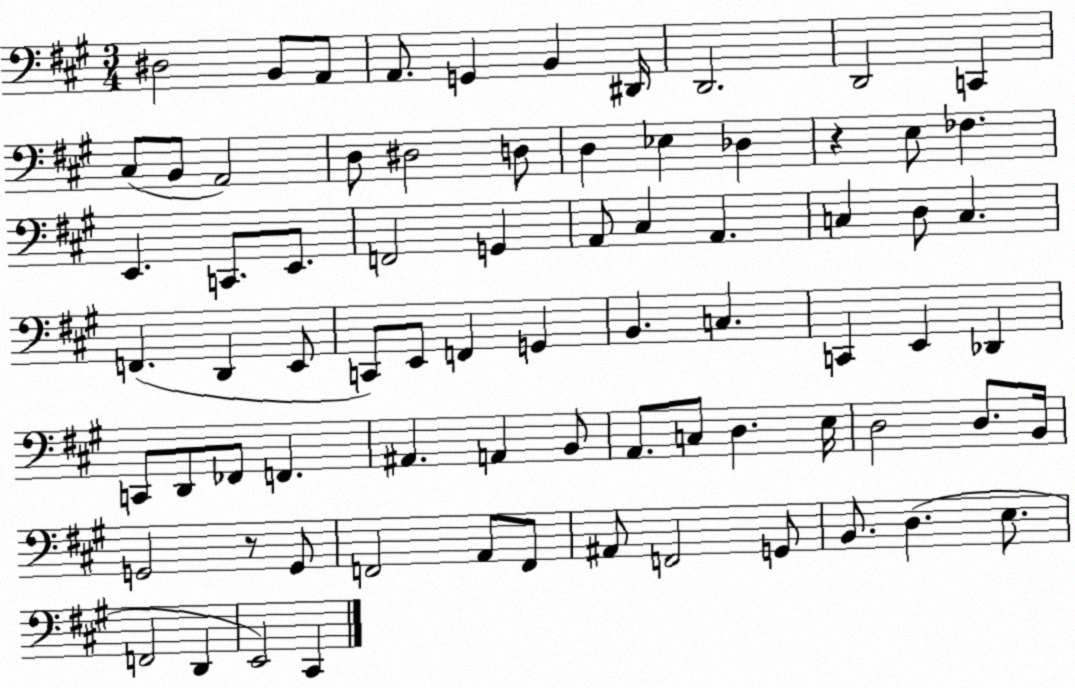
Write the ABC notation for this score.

X:1
T:
M:3/4
L:1/8
K:A clef=bass
^D,4 B,, A,, | A,,3/2 =G,,2 B,,2 ^D,,/2 | D,,6 | D,,4 =C,,2 |
(C, B,, A,,4) | D, ^D,4 =D, | D,2 _E,2 _D,2 | z2 E, _F,3 |
E,,3 =C,,3/2 E,,3/2 | =F,,4 =G,,2 | A,, C,2 A,,3 | =C,2 D, =C,3 |
(=F,,3 D,,2 E,, | =C,,) E,, =F,,2 =G,,2 | B,,3 =C,3 | =C,,2 E,,2 _D,,2 |
=C,, D,, _F,, =F,,3 | ^A,,3 =A,,2 B,, | A,,3/2 =C, D,3 E,/2 | D,4 D,3/2 B,,/2 |
=G,,4 z =G,, | =F,,4 A,, =F,, | ^A,, =F,,4 =G,, | B,,3/2 (D,3 E,3/2 |
=F,,4 D,,2 | E,,4) C,,2 |]